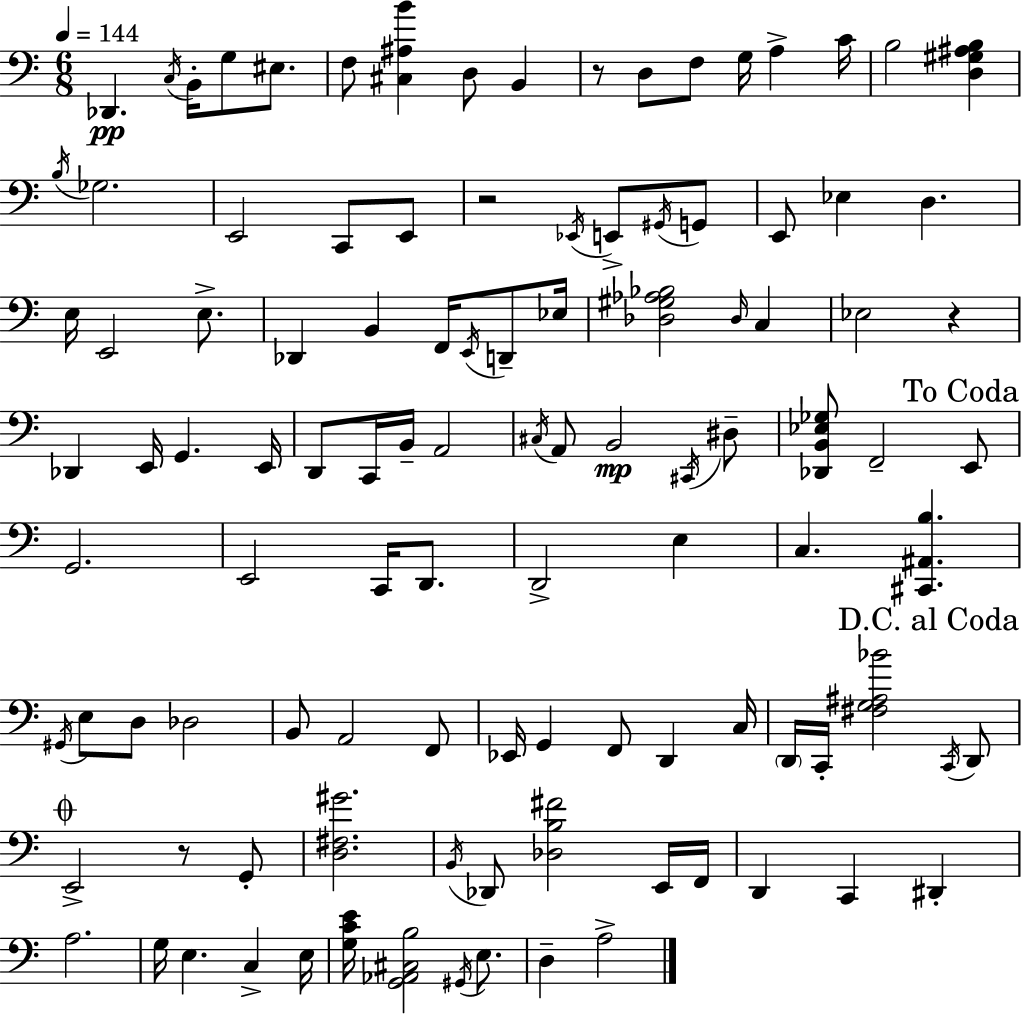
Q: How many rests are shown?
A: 4